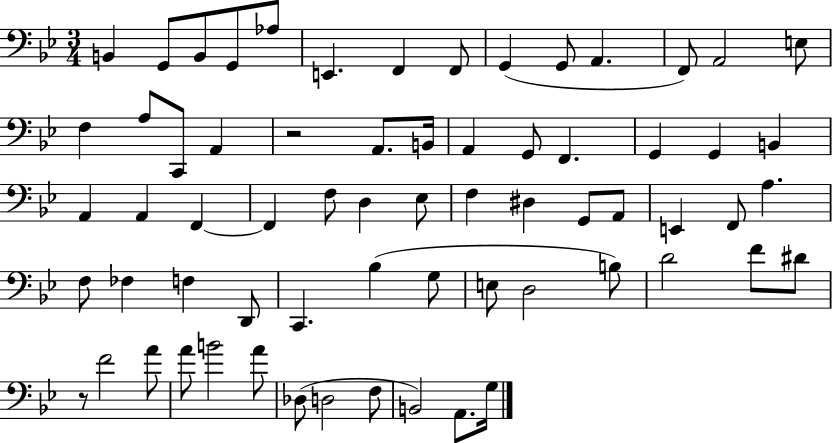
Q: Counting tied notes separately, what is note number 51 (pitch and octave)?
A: D4